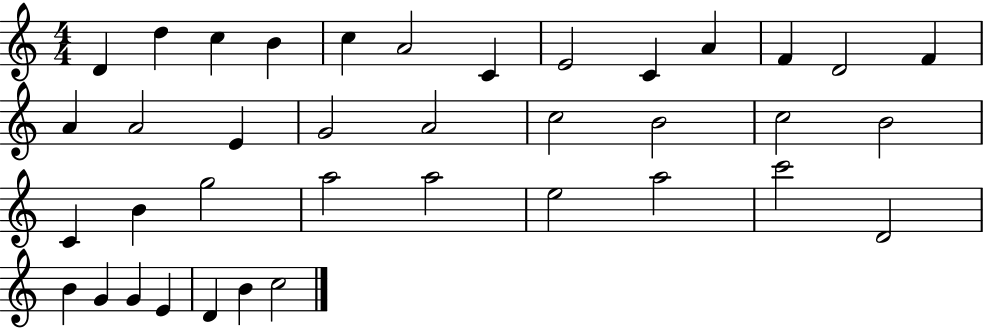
X:1
T:
M:4/4
L:1/8
K:C
D2 d2 c2 B2 | c2 A4 C2 | E4 C2 A2 | F2 D4 F2 |
A2 A4 E2 | G4 A4 | c4 B4 | c4 B4 |
C2 B2 g4 | a4 a4 | e4 a4 | c'4 D4 |
B2 G2 G2 E2 | D2 B2 c4 |]